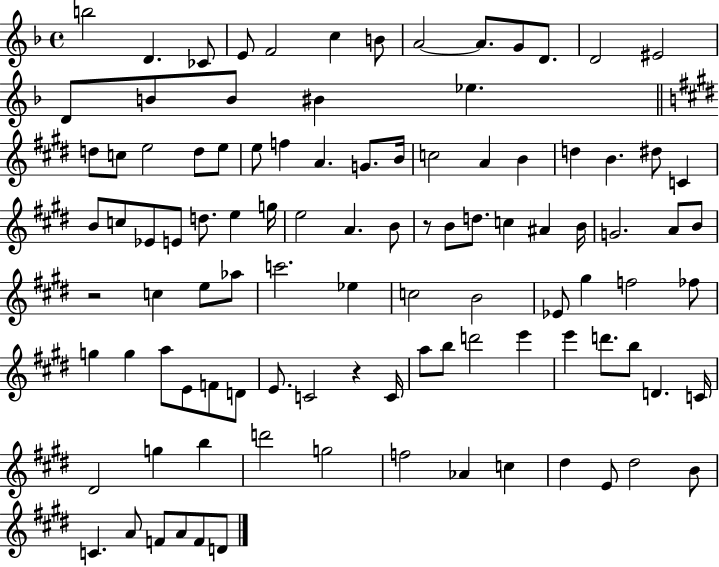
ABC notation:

X:1
T:
M:C
L:1/8
K:F
=b4 D3 _C | E F4 c2 =B | A4- A3/2 G D3/2 | D4 ^E4 |
D =B =B ^B2 _e3 ||
K:E
=d =c e4 =d e | e =f2 A3 =G3/2 B/2 | =c4 A2 B2 | =d2 B3 ^d =C2 |
B =c _E =E =d3/2 =e2 =g/2 | e4 A3 B | z B =d3/2 =c2 ^A2 B/2 | =G6 A B |
z4 =c2 e _a | =c'6 _e2 | =c4 B4 | _E g2 =f4 _f |
=g2 =g2 a E =F =D | E3/2 =C4 z2 =C/2 | a b =d'4 e'2 | e'2 =d'3/2 b =D3 =C/2 |
D4 =g2 b2 | =d'4 =g4 | =f4 _A2 =c2 | d2 E d4 B |
=C3 A =F A =F =D |]